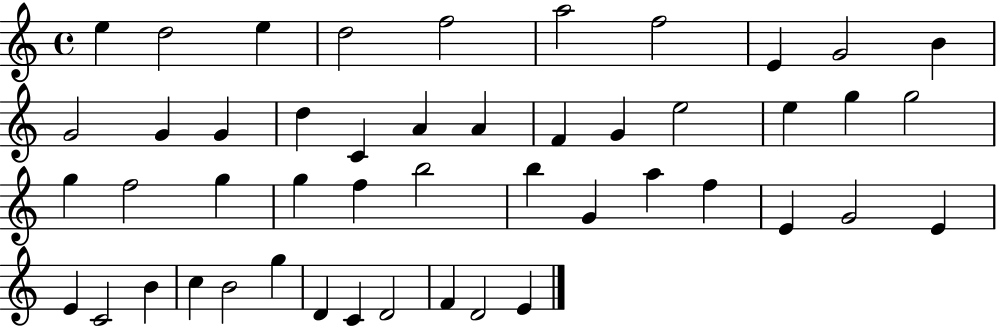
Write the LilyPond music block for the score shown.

{
  \clef treble
  \time 4/4
  \defaultTimeSignature
  \key c \major
  e''4 d''2 e''4 | d''2 f''2 | a''2 f''2 | e'4 g'2 b'4 | \break g'2 g'4 g'4 | d''4 c'4 a'4 a'4 | f'4 g'4 e''2 | e''4 g''4 g''2 | \break g''4 f''2 g''4 | g''4 f''4 b''2 | b''4 g'4 a''4 f''4 | e'4 g'2 e'4 | \break e'4 c'2 b'4 | c''4 b'2 g''4 | d'4 c'4 d'2 | f'4 d'2 e'4 | \break \bar "|."
}